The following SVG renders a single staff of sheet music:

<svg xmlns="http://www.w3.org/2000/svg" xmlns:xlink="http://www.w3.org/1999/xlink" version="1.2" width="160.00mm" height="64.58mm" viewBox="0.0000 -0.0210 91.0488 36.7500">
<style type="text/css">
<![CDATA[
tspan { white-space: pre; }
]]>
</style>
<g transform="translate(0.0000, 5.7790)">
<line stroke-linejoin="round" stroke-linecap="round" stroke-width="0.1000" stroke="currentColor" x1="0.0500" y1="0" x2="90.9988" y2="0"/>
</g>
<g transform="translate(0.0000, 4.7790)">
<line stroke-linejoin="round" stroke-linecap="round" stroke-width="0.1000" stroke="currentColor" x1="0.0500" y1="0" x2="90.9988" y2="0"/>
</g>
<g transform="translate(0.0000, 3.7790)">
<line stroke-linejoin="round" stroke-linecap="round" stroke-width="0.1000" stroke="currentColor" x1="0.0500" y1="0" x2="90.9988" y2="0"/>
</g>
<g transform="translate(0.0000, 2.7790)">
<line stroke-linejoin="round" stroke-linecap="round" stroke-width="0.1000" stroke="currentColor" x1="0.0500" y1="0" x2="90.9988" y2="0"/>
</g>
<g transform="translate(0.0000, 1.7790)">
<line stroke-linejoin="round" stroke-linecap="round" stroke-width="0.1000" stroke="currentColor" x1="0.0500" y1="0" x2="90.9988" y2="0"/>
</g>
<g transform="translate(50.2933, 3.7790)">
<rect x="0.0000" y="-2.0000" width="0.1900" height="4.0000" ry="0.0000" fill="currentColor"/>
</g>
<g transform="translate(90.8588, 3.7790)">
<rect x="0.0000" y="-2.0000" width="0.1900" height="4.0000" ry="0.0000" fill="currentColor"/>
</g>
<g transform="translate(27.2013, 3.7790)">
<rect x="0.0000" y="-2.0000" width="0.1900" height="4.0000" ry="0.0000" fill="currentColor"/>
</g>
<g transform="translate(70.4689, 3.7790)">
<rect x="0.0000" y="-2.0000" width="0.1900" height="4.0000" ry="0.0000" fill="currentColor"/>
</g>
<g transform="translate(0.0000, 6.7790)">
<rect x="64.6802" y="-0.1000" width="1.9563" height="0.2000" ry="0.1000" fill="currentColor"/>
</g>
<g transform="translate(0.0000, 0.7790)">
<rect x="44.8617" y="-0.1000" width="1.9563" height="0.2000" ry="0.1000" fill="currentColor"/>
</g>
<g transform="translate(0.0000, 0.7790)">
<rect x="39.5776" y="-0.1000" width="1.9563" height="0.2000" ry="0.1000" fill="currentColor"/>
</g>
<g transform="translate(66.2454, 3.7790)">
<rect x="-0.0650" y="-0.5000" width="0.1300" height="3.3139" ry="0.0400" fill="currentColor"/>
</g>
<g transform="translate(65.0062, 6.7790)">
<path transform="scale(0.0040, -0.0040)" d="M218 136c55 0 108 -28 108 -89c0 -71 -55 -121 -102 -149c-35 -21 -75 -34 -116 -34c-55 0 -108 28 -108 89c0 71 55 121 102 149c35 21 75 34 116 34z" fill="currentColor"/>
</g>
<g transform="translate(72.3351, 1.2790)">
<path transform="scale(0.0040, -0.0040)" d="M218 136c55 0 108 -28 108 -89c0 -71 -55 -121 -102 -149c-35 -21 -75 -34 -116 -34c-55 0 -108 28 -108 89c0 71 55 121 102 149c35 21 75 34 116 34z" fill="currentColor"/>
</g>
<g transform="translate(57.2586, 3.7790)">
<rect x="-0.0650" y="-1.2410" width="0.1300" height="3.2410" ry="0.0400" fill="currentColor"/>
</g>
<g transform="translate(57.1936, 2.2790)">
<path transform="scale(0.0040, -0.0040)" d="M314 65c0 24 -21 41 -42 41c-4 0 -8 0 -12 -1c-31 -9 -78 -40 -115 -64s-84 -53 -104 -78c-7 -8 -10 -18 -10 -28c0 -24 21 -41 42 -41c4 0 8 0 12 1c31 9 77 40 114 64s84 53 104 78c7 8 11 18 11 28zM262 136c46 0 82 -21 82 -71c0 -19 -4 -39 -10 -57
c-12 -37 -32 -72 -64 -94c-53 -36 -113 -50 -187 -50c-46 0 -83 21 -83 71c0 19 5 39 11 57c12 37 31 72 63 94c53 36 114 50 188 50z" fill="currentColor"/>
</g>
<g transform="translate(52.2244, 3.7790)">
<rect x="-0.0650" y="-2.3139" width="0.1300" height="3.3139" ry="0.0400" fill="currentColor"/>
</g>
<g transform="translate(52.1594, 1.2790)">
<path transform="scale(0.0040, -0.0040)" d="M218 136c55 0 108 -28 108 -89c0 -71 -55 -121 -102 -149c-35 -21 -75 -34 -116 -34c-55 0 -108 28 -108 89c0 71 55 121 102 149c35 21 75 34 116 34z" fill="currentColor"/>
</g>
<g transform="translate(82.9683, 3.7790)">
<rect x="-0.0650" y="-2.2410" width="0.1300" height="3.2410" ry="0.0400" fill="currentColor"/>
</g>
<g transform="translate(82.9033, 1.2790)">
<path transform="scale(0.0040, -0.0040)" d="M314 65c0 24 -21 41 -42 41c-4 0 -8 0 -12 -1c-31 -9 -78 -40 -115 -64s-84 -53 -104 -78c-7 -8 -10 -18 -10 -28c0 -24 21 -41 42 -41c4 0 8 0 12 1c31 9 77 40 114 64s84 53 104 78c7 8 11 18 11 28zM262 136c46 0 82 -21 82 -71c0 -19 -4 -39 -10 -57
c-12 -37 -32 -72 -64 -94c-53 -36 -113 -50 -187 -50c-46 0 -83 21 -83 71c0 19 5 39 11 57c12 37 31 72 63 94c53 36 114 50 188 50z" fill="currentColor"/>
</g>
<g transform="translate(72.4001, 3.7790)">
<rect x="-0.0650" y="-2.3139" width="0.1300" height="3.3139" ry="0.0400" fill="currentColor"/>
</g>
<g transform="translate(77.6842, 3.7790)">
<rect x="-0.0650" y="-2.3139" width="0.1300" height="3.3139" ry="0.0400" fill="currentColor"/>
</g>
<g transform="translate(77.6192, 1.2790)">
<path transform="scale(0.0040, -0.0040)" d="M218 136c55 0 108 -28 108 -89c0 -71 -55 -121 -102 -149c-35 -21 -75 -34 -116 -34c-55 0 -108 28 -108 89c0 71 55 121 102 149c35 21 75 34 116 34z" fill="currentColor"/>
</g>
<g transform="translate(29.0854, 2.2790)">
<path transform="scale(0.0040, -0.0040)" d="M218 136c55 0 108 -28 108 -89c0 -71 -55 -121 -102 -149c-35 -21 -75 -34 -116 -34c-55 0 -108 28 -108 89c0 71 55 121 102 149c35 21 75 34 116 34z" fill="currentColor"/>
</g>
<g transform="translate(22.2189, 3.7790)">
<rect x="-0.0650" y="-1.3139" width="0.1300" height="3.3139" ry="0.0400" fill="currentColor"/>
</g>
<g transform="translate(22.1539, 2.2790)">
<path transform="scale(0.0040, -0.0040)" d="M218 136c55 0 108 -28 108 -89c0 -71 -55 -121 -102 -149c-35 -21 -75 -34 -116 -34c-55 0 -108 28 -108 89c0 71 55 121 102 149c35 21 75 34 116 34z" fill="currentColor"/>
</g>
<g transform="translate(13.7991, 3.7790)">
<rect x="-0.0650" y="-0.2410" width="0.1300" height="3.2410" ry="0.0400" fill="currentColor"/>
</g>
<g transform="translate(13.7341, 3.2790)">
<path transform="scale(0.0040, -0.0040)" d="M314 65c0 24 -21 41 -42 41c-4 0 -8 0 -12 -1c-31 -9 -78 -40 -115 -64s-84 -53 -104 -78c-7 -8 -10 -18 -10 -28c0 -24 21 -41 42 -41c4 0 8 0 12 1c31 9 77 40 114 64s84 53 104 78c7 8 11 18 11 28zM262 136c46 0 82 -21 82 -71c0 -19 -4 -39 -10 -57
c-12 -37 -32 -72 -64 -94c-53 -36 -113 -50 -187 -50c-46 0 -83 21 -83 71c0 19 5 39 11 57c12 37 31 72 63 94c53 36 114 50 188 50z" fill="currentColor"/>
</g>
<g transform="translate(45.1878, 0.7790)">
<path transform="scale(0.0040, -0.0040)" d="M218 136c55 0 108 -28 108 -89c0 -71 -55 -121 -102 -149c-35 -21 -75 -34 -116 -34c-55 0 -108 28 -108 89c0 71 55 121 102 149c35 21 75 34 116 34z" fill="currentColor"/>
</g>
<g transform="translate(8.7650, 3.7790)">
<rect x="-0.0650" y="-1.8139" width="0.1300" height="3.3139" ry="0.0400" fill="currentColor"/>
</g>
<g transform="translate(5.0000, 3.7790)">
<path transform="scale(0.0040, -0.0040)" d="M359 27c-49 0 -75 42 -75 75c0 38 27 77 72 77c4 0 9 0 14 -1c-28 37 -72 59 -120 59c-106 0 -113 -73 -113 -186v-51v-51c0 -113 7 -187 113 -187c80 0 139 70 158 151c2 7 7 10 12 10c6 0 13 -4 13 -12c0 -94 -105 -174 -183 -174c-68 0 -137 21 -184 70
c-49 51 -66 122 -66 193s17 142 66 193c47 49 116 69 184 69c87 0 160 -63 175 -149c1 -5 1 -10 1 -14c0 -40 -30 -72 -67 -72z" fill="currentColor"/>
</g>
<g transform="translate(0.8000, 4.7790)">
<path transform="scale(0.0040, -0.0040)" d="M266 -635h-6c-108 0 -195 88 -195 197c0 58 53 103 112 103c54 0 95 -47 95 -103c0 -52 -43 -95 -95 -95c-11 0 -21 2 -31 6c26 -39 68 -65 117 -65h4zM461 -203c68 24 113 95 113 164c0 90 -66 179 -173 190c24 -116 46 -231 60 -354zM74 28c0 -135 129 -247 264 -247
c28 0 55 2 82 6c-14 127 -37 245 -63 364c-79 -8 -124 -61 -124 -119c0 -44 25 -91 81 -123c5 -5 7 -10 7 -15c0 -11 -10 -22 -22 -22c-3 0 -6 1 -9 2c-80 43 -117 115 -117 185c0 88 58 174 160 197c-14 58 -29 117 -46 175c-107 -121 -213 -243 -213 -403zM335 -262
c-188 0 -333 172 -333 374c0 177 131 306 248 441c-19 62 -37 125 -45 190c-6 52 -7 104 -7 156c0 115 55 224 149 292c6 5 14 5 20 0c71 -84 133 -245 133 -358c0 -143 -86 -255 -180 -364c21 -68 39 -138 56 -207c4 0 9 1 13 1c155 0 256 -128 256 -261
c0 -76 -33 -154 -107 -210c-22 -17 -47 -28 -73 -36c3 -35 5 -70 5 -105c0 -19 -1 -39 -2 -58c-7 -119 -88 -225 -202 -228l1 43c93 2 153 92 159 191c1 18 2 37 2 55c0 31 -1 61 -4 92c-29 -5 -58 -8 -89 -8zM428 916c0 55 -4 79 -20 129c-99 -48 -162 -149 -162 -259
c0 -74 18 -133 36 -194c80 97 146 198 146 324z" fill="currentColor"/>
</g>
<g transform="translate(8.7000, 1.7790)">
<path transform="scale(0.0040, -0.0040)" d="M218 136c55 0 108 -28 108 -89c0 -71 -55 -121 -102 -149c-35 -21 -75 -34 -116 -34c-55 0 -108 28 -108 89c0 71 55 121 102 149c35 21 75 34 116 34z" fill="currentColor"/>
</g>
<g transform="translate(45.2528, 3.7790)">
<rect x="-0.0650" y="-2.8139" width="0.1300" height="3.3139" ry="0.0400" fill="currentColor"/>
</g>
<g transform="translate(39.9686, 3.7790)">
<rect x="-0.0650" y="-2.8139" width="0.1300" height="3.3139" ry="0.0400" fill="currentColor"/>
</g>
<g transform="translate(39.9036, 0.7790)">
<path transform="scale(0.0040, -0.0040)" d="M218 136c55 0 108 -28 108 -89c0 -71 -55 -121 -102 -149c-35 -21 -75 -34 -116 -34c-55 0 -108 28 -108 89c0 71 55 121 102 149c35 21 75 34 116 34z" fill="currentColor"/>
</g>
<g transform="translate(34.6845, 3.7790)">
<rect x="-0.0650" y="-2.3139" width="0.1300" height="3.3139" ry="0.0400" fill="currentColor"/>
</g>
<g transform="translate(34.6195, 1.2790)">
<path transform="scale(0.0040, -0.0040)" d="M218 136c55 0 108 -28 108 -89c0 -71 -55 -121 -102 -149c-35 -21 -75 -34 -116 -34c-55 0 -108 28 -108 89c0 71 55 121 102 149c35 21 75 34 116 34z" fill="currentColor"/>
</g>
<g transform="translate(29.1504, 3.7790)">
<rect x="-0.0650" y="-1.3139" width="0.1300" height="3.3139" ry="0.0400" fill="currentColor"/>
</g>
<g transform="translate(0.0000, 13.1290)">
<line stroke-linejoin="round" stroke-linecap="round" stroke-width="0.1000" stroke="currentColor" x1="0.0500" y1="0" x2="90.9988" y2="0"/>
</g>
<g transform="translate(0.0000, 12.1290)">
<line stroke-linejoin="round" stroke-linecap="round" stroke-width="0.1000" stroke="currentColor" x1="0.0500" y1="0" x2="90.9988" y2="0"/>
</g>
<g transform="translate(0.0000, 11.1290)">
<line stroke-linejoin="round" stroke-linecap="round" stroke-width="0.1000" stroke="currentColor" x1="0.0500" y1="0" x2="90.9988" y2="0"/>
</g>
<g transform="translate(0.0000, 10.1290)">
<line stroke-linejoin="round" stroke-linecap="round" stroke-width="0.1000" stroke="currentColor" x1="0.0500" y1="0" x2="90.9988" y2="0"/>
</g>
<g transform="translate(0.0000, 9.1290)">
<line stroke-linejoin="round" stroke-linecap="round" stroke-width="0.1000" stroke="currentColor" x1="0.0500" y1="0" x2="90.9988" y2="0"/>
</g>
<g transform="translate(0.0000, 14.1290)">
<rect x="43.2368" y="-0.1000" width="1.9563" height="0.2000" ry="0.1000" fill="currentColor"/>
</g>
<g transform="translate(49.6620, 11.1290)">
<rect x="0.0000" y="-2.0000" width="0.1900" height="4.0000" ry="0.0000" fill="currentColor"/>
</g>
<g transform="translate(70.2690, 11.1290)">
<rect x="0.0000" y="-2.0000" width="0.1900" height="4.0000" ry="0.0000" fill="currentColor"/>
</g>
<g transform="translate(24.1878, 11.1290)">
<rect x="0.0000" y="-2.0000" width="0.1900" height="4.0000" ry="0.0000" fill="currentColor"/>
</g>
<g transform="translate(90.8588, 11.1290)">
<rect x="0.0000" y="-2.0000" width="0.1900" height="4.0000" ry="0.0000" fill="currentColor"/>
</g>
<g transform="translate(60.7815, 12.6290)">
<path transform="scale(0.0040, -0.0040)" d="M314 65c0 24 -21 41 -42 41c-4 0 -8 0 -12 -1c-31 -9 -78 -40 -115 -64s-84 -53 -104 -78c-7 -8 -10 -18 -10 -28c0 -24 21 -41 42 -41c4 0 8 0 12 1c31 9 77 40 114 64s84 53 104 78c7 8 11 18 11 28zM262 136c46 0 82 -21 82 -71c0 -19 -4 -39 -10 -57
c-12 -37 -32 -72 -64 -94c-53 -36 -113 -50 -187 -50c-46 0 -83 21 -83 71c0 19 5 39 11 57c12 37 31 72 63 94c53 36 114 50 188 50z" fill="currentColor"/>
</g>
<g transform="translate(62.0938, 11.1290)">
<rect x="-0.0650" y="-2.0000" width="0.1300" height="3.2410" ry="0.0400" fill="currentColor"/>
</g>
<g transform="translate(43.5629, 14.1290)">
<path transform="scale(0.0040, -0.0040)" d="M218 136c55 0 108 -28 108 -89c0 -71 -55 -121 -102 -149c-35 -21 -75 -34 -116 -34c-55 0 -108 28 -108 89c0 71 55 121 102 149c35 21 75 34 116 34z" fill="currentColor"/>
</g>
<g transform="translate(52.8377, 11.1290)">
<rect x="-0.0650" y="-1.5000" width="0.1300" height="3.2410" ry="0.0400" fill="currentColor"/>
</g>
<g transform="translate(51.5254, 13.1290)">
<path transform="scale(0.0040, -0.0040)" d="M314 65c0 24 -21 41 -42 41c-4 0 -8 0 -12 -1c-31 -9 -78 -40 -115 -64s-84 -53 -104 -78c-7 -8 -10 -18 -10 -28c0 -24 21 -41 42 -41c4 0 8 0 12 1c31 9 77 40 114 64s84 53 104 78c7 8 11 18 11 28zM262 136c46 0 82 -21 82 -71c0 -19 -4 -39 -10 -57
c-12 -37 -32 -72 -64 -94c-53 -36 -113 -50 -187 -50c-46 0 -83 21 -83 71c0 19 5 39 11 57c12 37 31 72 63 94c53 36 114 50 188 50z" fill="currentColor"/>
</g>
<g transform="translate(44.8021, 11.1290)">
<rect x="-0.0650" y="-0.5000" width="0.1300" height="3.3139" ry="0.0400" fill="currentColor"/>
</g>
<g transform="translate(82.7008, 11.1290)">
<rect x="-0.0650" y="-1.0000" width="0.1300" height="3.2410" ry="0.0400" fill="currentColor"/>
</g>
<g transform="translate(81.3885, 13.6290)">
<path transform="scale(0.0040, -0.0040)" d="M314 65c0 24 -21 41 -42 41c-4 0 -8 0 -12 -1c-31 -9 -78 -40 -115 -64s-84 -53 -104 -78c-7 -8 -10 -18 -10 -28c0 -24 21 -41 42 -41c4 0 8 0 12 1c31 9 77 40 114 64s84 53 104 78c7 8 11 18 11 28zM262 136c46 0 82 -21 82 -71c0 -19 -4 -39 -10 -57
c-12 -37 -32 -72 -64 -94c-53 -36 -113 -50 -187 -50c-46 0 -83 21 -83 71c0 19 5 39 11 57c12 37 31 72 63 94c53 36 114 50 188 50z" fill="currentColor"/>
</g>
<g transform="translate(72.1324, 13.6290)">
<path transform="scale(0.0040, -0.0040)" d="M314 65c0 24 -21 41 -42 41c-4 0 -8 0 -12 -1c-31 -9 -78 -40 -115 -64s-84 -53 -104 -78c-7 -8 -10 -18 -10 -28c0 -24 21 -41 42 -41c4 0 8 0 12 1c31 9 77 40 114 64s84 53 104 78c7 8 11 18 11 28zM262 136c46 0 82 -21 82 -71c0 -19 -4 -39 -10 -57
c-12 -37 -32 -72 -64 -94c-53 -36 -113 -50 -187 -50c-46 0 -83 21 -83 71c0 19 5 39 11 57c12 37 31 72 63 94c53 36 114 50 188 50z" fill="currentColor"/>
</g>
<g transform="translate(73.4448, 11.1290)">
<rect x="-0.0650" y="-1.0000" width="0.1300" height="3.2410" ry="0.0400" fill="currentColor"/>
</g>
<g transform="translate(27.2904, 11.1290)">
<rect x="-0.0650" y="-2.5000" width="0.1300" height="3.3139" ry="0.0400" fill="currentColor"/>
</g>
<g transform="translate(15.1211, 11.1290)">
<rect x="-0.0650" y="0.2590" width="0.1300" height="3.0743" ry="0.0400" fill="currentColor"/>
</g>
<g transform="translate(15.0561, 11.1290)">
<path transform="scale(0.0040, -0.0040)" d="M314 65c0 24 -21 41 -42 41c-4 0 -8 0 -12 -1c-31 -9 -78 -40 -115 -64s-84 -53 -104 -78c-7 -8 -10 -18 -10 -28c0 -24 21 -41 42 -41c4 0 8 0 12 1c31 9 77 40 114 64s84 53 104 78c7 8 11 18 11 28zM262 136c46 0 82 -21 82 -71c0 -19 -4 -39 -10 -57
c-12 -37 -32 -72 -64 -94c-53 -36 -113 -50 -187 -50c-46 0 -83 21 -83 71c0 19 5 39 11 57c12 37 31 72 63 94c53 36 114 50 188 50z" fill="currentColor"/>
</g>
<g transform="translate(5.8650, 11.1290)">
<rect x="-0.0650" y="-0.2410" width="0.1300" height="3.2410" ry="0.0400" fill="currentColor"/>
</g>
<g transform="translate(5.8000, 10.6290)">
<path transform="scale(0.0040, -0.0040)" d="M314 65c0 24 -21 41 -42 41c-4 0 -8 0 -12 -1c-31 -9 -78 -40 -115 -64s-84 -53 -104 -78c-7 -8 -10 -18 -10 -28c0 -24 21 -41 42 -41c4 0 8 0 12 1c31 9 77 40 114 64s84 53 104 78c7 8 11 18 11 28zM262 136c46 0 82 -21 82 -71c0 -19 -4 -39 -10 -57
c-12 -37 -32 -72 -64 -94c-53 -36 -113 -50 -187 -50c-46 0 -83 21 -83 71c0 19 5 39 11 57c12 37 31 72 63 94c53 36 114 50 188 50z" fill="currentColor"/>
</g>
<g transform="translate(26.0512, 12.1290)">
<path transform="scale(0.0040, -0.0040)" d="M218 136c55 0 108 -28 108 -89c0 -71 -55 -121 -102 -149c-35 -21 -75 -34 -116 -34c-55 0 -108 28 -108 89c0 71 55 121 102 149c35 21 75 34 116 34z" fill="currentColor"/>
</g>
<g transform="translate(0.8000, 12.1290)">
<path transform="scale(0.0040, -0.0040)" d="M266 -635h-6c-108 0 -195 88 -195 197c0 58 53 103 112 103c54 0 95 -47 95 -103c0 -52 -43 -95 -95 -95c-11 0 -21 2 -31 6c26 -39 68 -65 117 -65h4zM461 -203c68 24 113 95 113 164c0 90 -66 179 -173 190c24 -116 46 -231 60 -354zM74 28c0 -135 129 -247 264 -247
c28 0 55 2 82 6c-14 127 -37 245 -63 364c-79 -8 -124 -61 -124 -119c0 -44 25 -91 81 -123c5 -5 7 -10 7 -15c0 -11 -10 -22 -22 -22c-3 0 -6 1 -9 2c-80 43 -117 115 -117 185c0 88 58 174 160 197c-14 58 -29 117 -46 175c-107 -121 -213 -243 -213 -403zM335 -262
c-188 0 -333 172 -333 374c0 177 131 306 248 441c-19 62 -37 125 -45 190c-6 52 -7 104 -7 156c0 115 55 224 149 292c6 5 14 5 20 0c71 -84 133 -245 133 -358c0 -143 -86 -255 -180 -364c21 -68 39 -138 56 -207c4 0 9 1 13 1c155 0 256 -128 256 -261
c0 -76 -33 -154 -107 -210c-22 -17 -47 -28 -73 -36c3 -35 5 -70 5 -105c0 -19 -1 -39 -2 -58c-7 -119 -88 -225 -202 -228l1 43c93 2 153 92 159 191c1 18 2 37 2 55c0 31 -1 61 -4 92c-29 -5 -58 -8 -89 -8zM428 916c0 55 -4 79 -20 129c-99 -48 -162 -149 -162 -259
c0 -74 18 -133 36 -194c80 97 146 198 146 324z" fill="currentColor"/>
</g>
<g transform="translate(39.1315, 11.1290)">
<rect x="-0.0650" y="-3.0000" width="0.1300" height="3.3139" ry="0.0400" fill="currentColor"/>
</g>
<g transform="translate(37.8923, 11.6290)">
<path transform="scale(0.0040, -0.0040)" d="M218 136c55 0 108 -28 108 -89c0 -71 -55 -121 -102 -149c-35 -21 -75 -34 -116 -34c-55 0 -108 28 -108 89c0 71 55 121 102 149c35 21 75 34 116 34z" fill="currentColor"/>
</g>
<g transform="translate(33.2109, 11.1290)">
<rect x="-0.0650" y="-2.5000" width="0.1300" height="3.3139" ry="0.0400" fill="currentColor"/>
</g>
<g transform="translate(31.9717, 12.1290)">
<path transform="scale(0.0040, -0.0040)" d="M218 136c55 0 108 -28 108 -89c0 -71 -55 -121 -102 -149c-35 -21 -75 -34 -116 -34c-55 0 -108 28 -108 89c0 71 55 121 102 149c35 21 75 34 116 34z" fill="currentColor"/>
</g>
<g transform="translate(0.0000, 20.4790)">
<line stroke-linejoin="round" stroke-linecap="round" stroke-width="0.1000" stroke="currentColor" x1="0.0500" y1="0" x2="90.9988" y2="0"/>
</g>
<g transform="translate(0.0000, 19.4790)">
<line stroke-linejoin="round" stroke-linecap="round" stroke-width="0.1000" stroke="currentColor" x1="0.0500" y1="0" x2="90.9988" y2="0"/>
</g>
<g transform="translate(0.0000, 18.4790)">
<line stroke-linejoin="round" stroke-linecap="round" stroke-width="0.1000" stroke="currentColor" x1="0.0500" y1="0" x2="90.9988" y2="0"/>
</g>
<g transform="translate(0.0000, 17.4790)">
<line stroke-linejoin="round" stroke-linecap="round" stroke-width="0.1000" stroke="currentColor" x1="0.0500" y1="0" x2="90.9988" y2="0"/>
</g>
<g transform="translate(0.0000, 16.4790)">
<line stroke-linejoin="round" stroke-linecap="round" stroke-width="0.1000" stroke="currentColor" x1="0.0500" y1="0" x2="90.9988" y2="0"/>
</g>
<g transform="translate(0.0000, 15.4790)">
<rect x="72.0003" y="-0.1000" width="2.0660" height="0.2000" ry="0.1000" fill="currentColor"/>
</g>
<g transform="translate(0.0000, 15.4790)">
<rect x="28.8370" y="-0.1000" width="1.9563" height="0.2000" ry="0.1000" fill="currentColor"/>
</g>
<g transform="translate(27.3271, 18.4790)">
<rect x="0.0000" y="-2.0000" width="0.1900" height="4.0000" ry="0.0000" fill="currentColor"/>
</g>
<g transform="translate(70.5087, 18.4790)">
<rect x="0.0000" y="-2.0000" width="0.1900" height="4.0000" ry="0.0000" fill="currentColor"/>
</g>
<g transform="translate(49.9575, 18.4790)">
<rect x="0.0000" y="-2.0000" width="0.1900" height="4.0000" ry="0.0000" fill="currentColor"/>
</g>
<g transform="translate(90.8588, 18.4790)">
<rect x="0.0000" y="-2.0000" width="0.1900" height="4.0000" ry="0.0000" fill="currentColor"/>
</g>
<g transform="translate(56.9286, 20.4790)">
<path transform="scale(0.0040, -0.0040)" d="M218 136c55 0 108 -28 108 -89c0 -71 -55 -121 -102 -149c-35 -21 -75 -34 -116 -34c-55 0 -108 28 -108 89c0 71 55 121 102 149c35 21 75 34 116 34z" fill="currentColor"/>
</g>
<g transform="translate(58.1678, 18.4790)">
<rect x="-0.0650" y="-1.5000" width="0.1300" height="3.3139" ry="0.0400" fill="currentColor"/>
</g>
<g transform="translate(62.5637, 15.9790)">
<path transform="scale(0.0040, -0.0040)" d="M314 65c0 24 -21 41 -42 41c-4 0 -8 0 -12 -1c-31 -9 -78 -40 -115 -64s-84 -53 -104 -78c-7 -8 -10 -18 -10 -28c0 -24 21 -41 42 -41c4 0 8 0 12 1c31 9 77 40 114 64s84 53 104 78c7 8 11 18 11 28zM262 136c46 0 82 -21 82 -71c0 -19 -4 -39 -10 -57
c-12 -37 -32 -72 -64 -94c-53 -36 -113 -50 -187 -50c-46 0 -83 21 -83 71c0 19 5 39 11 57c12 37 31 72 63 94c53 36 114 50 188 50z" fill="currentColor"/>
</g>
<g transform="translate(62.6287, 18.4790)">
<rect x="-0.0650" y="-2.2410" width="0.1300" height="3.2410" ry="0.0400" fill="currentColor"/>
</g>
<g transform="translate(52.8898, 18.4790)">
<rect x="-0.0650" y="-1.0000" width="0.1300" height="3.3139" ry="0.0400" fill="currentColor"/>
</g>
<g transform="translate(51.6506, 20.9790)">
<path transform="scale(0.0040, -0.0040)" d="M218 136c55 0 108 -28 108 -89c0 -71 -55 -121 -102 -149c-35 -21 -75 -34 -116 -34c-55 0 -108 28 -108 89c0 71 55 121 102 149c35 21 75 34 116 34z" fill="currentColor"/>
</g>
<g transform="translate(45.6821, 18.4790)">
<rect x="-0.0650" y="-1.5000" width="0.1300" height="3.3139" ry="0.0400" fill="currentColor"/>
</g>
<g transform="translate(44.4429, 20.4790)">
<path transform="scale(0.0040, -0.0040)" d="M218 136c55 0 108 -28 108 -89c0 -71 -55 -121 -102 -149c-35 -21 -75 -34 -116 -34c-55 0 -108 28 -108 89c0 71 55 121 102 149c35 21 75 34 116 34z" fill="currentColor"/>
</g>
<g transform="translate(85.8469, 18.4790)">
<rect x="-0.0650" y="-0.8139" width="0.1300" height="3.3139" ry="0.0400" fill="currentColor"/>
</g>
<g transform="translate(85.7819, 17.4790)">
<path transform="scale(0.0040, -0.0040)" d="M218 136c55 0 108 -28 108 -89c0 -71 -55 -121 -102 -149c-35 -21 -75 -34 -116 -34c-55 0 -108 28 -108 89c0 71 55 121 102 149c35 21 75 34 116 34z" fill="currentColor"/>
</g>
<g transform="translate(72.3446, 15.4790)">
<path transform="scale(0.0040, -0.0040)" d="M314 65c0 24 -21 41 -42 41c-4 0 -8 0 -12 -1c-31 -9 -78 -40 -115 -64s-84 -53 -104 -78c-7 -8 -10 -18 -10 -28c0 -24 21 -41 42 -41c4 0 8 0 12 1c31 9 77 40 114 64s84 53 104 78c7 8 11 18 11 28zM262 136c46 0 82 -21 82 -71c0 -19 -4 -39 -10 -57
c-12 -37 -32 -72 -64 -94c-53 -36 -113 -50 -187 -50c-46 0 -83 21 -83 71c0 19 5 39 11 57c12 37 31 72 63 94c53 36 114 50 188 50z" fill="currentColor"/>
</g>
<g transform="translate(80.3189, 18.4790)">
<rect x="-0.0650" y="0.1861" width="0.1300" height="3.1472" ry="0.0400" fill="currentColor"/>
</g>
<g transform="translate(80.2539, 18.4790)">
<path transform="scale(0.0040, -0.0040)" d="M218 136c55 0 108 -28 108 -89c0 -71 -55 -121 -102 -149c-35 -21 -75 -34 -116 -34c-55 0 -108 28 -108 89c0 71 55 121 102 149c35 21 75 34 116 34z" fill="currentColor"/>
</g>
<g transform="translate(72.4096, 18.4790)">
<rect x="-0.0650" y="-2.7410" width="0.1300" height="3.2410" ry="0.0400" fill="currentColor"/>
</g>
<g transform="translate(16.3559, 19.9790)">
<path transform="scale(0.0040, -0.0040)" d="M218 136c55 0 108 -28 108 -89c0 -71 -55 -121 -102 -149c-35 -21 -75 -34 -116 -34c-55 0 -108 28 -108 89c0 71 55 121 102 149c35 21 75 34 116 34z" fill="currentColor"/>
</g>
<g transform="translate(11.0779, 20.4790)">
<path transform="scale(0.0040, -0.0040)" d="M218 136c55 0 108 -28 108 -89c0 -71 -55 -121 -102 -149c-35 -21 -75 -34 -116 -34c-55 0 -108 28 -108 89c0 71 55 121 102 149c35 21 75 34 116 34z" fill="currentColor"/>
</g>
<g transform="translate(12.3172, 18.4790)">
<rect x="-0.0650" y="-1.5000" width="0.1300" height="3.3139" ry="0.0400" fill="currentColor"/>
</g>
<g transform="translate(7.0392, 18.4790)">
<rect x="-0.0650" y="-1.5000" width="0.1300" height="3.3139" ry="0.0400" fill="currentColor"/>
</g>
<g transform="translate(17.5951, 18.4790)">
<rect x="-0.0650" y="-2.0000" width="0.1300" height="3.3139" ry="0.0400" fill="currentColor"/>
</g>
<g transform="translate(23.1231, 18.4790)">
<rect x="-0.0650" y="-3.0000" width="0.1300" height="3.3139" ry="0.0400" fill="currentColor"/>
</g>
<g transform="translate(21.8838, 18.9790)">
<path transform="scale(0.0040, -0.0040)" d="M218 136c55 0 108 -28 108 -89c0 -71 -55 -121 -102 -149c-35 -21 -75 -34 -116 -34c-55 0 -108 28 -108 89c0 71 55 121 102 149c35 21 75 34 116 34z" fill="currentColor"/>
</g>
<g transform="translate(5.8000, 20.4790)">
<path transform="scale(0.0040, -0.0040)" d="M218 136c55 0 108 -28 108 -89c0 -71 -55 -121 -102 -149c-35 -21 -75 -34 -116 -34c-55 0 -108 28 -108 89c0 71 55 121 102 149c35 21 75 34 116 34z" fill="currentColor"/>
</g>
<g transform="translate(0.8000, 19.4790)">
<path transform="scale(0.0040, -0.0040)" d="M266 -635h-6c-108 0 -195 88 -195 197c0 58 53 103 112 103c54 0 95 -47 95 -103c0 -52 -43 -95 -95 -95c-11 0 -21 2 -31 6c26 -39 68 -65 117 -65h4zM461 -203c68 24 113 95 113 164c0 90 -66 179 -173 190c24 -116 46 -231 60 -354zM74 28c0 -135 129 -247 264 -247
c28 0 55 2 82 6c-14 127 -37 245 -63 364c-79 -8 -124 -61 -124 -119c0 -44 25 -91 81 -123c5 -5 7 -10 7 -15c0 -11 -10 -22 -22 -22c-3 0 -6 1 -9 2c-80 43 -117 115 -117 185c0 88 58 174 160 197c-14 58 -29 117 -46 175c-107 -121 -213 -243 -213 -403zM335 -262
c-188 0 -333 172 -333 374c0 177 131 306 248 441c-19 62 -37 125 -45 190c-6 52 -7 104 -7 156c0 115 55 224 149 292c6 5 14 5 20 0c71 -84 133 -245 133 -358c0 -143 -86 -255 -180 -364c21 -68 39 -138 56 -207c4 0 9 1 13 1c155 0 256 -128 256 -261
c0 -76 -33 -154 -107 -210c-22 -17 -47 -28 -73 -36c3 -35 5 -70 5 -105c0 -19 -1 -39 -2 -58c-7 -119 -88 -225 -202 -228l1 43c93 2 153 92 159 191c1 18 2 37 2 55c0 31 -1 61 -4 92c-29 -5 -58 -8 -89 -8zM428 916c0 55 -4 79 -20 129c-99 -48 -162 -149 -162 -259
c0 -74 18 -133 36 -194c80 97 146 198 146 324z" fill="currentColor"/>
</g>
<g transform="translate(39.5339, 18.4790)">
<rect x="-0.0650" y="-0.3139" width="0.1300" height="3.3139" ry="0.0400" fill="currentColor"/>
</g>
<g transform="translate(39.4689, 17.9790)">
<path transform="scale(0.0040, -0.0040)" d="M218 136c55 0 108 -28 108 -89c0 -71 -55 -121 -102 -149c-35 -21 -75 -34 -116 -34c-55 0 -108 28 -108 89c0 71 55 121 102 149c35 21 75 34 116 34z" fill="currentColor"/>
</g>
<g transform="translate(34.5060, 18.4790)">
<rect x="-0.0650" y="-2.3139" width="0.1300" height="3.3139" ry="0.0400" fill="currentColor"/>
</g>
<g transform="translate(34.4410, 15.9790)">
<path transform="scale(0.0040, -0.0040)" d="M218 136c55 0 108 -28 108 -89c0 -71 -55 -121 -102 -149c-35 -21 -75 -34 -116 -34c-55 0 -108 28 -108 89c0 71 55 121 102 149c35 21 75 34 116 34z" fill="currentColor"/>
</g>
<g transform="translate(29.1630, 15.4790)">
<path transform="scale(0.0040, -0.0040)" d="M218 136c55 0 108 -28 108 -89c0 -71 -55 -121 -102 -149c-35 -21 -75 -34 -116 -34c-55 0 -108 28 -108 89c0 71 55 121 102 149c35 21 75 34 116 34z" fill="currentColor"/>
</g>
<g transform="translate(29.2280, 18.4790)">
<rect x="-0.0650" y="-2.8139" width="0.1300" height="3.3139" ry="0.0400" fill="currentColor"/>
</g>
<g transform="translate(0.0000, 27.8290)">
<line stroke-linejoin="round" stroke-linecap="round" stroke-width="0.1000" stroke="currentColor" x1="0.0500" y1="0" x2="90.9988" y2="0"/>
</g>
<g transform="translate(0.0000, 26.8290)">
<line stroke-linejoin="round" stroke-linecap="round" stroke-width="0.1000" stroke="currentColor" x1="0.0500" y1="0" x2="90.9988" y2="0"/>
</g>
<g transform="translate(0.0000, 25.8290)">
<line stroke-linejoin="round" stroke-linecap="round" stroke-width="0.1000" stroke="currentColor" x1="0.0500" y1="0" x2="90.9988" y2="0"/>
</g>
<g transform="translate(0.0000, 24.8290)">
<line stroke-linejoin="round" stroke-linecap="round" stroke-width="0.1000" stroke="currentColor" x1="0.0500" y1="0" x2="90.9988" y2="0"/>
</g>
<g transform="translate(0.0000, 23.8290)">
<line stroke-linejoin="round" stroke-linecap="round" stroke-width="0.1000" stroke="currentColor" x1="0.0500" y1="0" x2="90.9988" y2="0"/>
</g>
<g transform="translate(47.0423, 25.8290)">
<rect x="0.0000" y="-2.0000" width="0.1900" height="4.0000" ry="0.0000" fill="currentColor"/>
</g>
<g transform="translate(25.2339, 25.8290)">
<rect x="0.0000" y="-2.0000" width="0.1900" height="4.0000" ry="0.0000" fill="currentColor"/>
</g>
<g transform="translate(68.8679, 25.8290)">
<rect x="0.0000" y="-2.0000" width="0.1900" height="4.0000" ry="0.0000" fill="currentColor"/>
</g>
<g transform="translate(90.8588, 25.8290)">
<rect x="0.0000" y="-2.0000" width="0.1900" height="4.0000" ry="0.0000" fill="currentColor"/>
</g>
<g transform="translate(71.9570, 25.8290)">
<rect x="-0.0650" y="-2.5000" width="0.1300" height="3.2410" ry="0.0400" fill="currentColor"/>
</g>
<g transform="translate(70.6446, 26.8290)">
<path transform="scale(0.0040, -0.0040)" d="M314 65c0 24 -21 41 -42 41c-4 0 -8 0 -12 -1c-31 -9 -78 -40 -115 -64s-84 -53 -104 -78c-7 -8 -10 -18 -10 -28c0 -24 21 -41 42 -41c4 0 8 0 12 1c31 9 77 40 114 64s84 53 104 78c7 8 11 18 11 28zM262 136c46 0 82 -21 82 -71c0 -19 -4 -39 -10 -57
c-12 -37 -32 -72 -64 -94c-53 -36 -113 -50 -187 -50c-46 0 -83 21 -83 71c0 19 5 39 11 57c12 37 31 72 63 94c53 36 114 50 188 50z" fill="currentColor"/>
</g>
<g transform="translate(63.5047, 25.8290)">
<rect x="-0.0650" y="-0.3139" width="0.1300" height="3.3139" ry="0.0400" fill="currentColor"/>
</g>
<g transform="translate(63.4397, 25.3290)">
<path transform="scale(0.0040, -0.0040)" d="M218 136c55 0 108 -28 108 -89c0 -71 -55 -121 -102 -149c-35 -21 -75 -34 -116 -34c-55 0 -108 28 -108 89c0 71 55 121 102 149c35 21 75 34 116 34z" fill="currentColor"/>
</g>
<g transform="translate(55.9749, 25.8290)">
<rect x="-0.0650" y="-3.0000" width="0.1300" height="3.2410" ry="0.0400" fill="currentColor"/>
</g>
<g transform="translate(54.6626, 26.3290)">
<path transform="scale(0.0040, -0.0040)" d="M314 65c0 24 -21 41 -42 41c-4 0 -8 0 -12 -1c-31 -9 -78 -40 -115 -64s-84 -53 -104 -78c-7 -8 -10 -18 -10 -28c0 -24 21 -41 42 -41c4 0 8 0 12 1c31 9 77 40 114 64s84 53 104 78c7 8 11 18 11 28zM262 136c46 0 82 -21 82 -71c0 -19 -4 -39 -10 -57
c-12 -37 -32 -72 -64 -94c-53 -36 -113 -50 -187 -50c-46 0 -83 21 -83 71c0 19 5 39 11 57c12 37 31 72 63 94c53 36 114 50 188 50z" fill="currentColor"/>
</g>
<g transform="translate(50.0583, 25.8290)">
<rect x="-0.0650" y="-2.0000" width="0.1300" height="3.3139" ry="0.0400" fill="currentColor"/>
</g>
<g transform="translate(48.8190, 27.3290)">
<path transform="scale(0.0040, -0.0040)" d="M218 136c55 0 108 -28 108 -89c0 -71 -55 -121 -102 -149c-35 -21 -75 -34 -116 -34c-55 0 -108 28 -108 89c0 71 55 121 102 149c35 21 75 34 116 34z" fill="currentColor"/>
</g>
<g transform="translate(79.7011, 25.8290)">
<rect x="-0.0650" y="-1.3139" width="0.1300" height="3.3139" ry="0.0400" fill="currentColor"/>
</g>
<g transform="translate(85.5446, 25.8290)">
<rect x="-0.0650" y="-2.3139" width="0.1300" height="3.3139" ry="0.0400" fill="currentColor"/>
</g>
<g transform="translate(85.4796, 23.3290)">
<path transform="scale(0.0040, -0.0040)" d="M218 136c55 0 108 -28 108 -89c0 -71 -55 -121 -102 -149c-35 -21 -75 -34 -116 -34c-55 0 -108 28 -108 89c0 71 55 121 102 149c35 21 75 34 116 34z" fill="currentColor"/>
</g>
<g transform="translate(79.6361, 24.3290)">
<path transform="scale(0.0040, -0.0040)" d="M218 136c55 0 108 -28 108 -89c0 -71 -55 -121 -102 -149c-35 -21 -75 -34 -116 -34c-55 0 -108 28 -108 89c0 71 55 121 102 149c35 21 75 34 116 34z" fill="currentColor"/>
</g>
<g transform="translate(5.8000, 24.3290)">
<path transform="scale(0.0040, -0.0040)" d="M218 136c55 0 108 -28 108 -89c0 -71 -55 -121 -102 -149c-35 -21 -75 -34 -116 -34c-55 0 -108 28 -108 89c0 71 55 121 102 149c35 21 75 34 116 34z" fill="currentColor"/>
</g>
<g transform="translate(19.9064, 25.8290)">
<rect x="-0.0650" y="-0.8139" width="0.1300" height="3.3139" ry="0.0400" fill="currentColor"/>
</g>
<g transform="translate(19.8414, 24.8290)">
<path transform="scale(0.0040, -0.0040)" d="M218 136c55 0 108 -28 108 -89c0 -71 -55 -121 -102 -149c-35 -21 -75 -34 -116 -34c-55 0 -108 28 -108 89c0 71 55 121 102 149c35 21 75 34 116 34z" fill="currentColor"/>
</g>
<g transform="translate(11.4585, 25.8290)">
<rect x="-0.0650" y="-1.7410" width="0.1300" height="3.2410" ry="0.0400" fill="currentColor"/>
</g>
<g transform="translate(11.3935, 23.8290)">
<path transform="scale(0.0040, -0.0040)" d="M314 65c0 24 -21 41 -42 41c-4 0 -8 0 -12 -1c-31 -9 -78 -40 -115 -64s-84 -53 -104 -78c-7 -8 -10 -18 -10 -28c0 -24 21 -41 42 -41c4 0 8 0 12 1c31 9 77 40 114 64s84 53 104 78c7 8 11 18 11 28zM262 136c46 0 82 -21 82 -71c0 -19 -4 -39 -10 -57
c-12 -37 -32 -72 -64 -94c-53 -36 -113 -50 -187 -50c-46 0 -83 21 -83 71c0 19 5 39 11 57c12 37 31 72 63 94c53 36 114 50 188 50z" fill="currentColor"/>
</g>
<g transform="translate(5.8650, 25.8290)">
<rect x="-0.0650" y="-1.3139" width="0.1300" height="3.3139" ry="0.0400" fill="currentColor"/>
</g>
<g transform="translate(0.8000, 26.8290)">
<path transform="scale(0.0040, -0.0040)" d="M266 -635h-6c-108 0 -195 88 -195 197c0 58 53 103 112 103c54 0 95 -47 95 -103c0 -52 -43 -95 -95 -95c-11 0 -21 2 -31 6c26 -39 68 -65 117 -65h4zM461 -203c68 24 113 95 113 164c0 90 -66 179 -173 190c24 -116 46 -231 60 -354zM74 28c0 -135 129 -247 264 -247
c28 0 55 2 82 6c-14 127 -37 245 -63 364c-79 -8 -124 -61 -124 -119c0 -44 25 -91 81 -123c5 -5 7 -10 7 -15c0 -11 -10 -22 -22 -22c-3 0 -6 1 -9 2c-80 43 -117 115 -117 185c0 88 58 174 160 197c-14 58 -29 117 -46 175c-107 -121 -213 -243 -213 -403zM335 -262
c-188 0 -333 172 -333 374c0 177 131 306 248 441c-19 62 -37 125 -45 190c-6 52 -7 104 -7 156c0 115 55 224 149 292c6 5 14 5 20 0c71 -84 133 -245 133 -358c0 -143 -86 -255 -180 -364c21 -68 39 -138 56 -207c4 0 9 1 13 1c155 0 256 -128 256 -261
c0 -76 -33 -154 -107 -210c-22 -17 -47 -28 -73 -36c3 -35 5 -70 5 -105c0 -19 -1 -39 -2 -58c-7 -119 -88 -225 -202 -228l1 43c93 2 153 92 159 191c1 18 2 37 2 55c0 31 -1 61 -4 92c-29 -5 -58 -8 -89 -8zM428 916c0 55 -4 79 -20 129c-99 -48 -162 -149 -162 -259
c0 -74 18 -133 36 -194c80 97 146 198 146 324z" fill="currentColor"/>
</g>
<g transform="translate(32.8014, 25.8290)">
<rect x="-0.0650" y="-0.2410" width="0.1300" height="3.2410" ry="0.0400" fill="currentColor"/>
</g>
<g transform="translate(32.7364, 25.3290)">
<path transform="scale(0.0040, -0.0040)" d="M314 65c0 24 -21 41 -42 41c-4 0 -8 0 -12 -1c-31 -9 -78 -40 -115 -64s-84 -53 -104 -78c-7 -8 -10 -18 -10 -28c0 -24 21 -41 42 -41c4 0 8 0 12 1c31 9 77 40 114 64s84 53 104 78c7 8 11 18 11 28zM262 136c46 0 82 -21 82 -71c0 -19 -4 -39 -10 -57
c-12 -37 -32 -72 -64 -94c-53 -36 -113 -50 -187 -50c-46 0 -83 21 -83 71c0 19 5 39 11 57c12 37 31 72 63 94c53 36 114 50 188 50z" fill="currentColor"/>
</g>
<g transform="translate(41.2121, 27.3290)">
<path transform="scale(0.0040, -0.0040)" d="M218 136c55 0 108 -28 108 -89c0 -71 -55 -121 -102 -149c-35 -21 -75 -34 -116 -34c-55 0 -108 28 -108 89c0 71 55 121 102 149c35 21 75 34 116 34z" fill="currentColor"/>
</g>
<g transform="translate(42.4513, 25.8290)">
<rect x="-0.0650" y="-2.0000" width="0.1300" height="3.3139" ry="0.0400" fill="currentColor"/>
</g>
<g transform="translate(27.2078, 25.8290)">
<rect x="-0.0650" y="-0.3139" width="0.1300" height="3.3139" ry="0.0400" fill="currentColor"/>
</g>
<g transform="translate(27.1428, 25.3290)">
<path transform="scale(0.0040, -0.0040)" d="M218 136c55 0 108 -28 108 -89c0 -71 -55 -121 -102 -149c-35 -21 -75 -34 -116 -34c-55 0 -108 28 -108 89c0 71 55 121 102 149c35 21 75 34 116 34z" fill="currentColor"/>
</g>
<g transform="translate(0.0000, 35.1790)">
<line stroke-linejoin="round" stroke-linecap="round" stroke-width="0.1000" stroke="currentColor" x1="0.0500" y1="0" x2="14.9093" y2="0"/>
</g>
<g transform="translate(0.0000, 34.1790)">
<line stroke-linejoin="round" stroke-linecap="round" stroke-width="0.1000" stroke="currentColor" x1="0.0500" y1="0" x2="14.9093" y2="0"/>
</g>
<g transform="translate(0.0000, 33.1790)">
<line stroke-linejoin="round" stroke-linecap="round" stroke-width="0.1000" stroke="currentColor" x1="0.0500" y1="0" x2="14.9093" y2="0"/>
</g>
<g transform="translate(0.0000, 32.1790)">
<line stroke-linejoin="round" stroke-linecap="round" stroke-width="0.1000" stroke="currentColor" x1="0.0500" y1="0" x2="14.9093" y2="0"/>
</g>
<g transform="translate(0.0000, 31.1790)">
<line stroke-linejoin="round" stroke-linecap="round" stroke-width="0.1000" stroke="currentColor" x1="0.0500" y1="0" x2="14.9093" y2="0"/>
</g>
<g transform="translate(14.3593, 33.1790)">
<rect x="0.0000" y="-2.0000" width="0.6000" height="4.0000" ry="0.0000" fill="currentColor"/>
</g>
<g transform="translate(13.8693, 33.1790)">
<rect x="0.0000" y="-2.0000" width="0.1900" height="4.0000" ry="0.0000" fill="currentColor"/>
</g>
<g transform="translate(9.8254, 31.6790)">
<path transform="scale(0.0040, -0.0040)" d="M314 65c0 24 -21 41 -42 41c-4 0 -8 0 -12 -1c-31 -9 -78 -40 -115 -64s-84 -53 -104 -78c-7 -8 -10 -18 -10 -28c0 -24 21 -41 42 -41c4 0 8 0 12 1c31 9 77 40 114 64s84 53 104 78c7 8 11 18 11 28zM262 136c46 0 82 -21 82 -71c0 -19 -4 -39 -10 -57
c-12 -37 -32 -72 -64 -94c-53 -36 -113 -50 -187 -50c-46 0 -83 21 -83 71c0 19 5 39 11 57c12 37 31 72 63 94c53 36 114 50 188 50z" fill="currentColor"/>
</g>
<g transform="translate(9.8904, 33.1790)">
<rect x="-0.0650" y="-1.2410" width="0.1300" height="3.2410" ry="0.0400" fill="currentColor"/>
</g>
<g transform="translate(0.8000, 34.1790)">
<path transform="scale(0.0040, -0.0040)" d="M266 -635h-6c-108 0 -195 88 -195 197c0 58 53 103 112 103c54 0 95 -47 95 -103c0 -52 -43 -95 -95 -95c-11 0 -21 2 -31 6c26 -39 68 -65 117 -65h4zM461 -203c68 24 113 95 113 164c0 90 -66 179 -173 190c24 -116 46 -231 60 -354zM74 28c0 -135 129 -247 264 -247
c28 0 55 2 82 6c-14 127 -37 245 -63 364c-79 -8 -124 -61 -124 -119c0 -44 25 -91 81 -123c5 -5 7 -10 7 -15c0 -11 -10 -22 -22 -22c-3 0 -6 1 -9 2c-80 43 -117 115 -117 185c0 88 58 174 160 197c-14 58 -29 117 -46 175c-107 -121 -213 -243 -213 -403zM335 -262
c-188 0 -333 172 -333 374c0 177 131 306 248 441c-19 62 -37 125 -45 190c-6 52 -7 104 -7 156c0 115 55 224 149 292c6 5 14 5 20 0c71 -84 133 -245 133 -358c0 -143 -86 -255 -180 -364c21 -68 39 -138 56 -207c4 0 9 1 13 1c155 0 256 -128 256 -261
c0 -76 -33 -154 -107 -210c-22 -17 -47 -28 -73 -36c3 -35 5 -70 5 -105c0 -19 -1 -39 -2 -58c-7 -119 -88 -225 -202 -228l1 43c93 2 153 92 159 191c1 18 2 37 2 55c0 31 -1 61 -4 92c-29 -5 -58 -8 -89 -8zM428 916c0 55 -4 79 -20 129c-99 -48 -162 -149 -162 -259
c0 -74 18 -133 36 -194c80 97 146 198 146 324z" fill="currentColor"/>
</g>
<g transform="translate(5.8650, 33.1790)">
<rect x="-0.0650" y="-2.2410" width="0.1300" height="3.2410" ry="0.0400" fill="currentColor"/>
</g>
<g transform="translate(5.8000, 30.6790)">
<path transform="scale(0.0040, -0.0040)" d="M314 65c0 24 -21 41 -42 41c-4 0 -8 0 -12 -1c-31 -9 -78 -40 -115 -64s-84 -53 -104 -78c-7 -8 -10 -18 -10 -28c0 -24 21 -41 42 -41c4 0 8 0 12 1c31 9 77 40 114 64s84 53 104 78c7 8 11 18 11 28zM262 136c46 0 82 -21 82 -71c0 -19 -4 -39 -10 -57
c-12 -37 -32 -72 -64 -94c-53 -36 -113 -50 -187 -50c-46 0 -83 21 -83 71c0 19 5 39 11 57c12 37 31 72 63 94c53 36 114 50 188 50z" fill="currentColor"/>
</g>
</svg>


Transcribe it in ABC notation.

X:1
T:
M:C
L:1/8
K:C
f2 c4 e2 | e2 g2 a2 a2 | g2 e4 C2 | g2 g2 g4 |
c4 B4 | G2 G2 A2 C2 | E4 F4 | D4 D4 |
E2 E2 F2 A2 | a2 g2 c2 E2 | D2 E2 g4 | a4 B2 d2 |
e2 f4 d2 | c2 c4 F2 | F2 A4 c2 | G4 e2 g2 |
g4 e4 |]